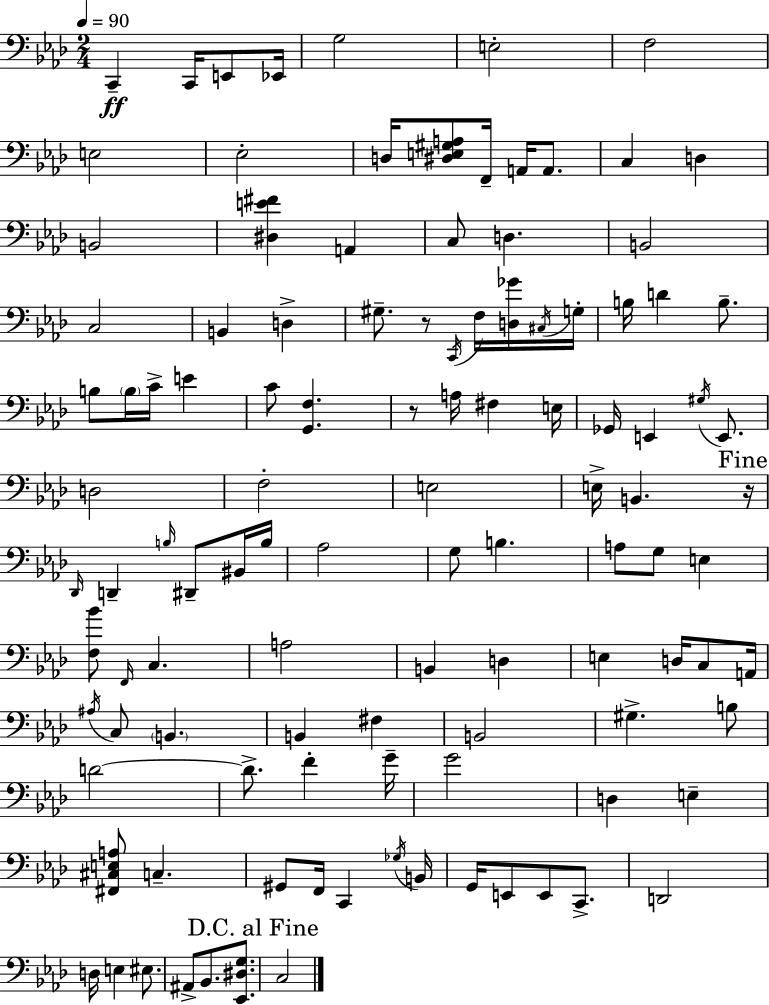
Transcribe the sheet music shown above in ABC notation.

X:1
T:
M:2/4
L:1/8
Q:1/4=90
K:Fm clef=bass
!ff!!tenuto!C,,2 C,,/2 =E,, _E,,/2 | G,4 | .=E,4 | F,4 |
=E,4 | .E,4 | =D,/2 [^D,=E,^G,=A,] !tenuto!F,,/2 =A,,/2 =A,,3/2 | C,2 =D,2 |
=B,,4 | [^D,=E^F]2 =A,,2 | C, =D,3 | =B,,4 |
C,4 | =B,,2 !accent!=D,2 | !tenuto!^G,3/2 z {/C,,/2} F,/2 [=D,_G]/2 {/^C,/2} .=G,/2 | =B,/2 =D2 !tenuto!=B,3/2 |
=B, =B,/2 !accent!C/2 =E2 | C [G,,F,]3 | z =A,/2 ^F,2 =E,/2 | _G,,/2 =E,,2 {/^G,/2} =E,,3/2 |
=D,4 | .F,4 | =E,4 | !accent!=E,/2 =B,,3 z/2 "^Fine"|
{D,,/2} !tenuto!=D,,2 {=B,/2} !tenuto!^D,, ^B,,/2 =B,/2 | A,4 | G, =B,3 | =A, G, =E,2 |
[F,B] {F,,/2} C,3 | =A,4 | =B,,2 =D,2 | =E,2 =D,/2 C, =A,,/2 |
{/^A,/2} C, =B,,3 | =B,,2 ^F,2 | =B,,4 | !accent!^G,3 =B, |
=D4- | !accent!=D3/2 .F2 !tenuto!G/2 | G4 | =D,2 !tenuto!=E,2 |
[^F,,^C,=E,=A,] !tenuto!=C,3 | ^G,, F,,/2 C,,2 {/_G,/2} =B,,/2 | G,,/2 =E,, =E,, !accent!C,,3/2 | =D,,4 |
=D,/2 =E,2 ^E,3/2 | !accent!^A,, B,,3/2 [E,,^D,G,]3/2 | C,4 "^D.C. al Fine"|]